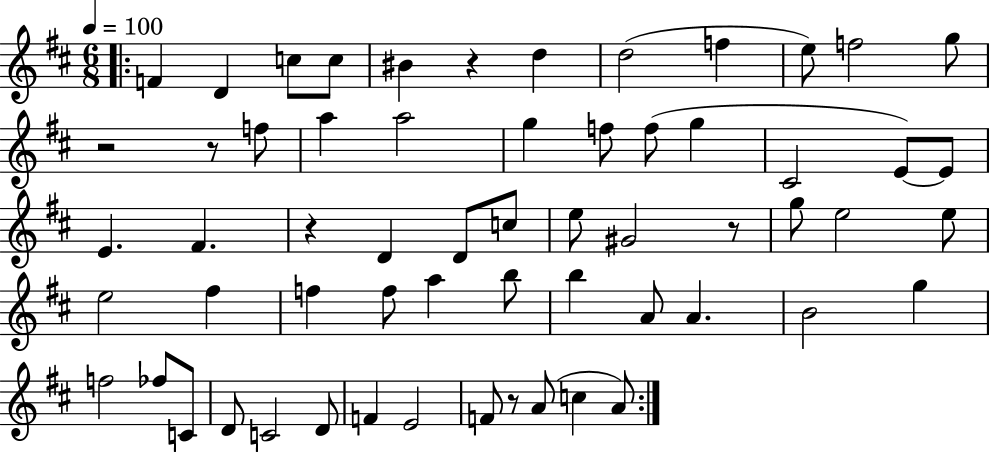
X:1
T:
M:6/8
L:1/8
Q:1/4=100
K:D
|: =F2 D2 =c =c | ^B2 z2 d2 | (d4 =f2 | e) =f4 g |
z4 z =f | a2 a4 | g2 =f (=f g2 | C4 E-) E |
E3 F3 | z2 D2 D =c | e ^G4 z | g e4 e |
e4 f2 | =f2 =f a2 b | b2 A A3 | B4 g2 |
=f4 _f =C | D =C4 D | =F2 E4 | =F z (A =c2 A) :|